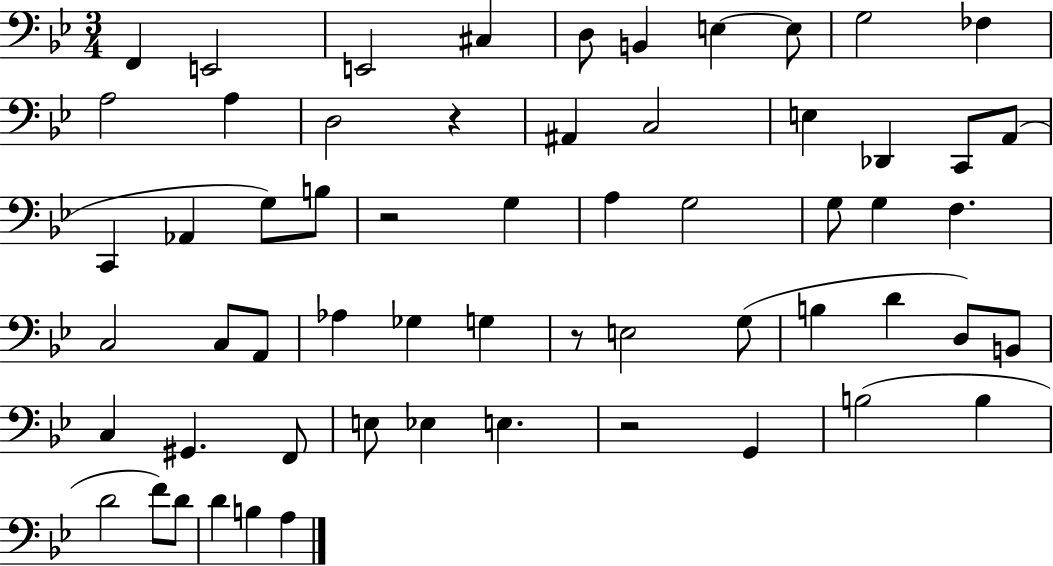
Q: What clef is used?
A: bass